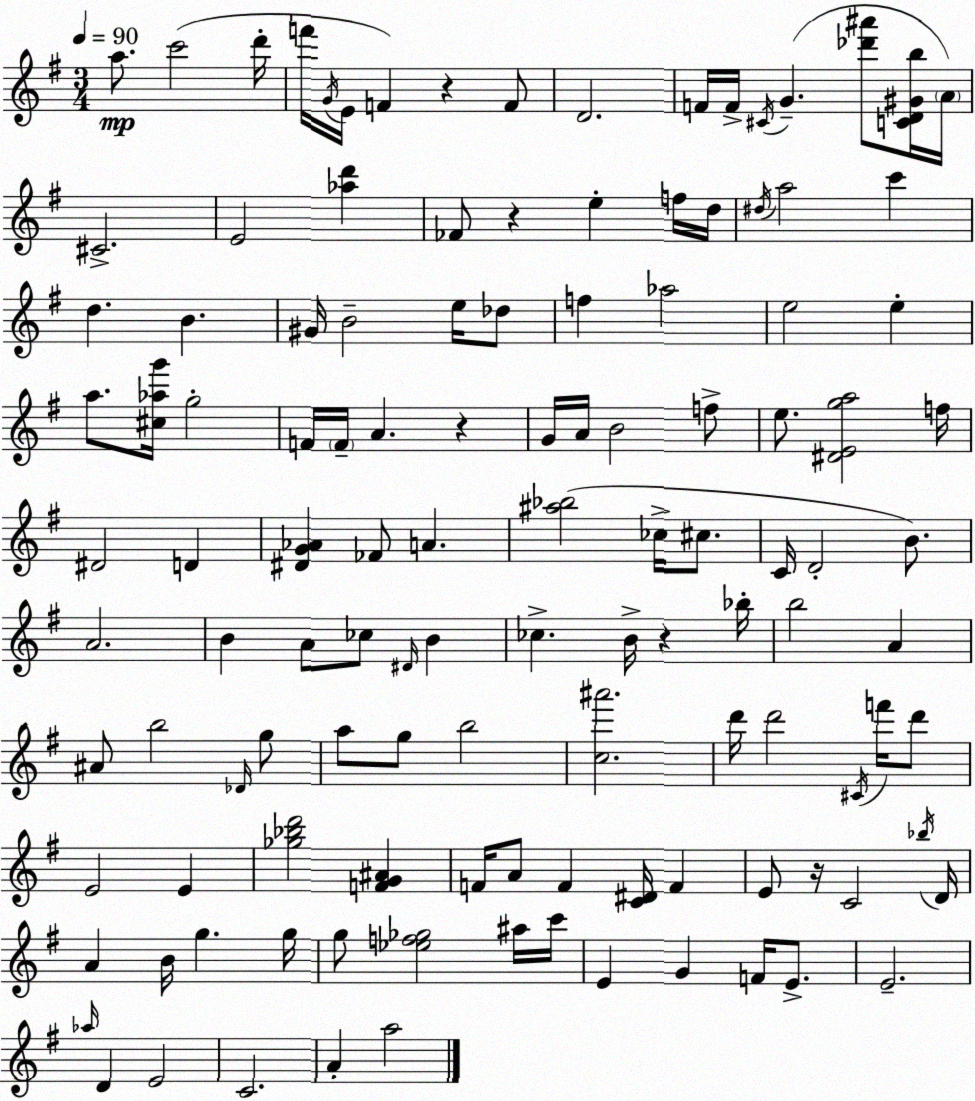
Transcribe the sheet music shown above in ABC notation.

X:1
T:
M:3/4
L:1/8
Q:1/4=90
K:Em
!mp!a3/2 (c'4 .d'/2 | =f'/2 {/G/2} E/2 =F2) z2 =F | D6 | =F/2 !accent!=F/2 {/^C/2} (!tenuto!G3 [_d'^a'] [=C=D^Gb]/2 =A/2) |
!accent!^C6 | E4 [_ad']2 | _F z2 .e2 =f/2 d/2 | {/^d/2} a4 c'2 |
d3 B3 | ^G/2 !tenuto!B4 e/2 _d | =f2 _a4 | e4 .e2 |
a3/2 [^c_ag']/2 .g4 | =F/2 !tenuto!=F/2 A3 z2 | G/2 A/2 B4 !accent!=f | e3/2 [^DEga]4 =f/2 |
^D4 =D2 | [^DG_A]2 _F =A3 | ([^a_b]4 !accent!_c/2 ^c3/2 | C/2 .D4 B3/2) |
A6 | B2 A _c {^D/2} B2 | !accent!_c3 !accent!B/2 z2 ._b/2 | b4 A2 |
^A b4 {_D/2} g | a g b4 | [c^a']6 | d'/2 d'4 {/^C/2} =f'/2 d' |
E4 E2 | [_g_bd']4 [=F=G^A]2 | =F/2 A =F2 [C^D]/2 =F2 | E z/2 C4 {/_b/2} D/2 |
A2 B/2 g3 g/2 | g [_e=f_g]4 ^a/2 c'/2 | E2 G2 =F/2 !accent!E3/2 | !tenuto!E6 |
{_a/2} D2 E4 | C6 | .A2 a4 |]